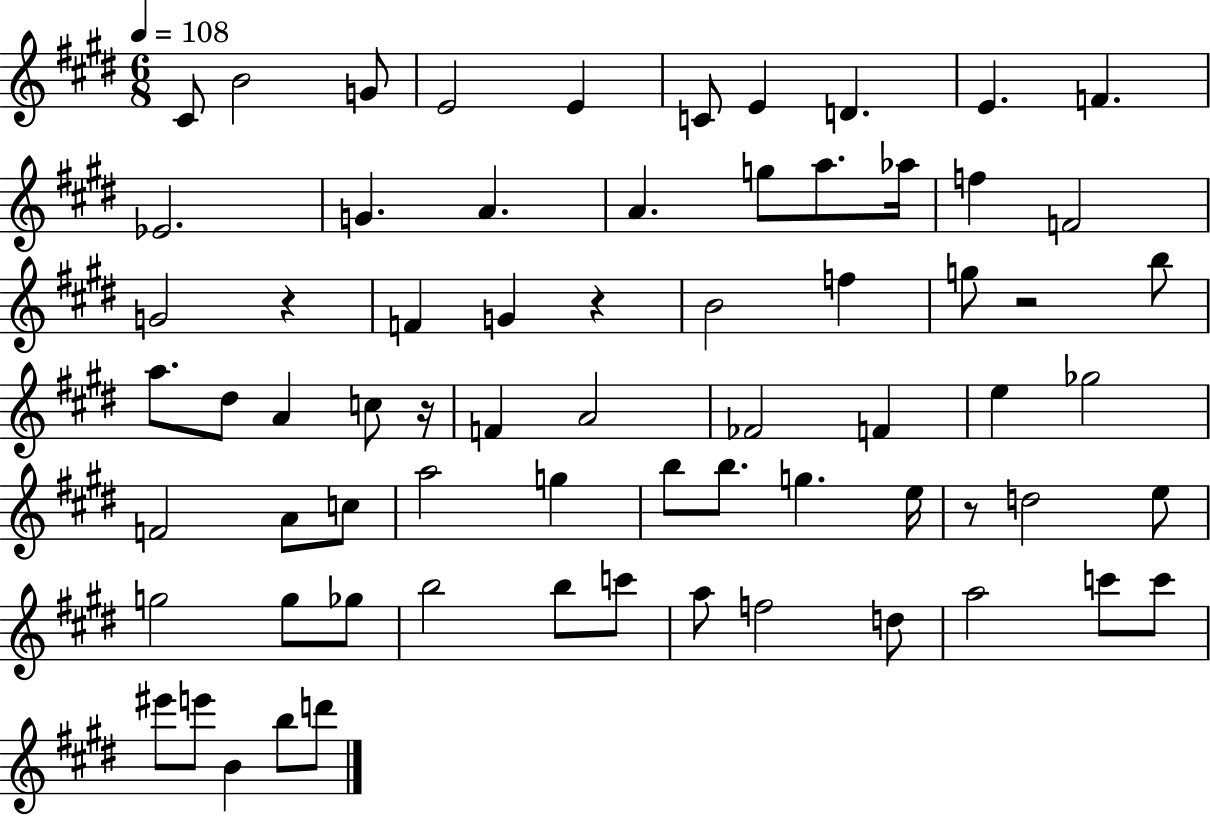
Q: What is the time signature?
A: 6/8